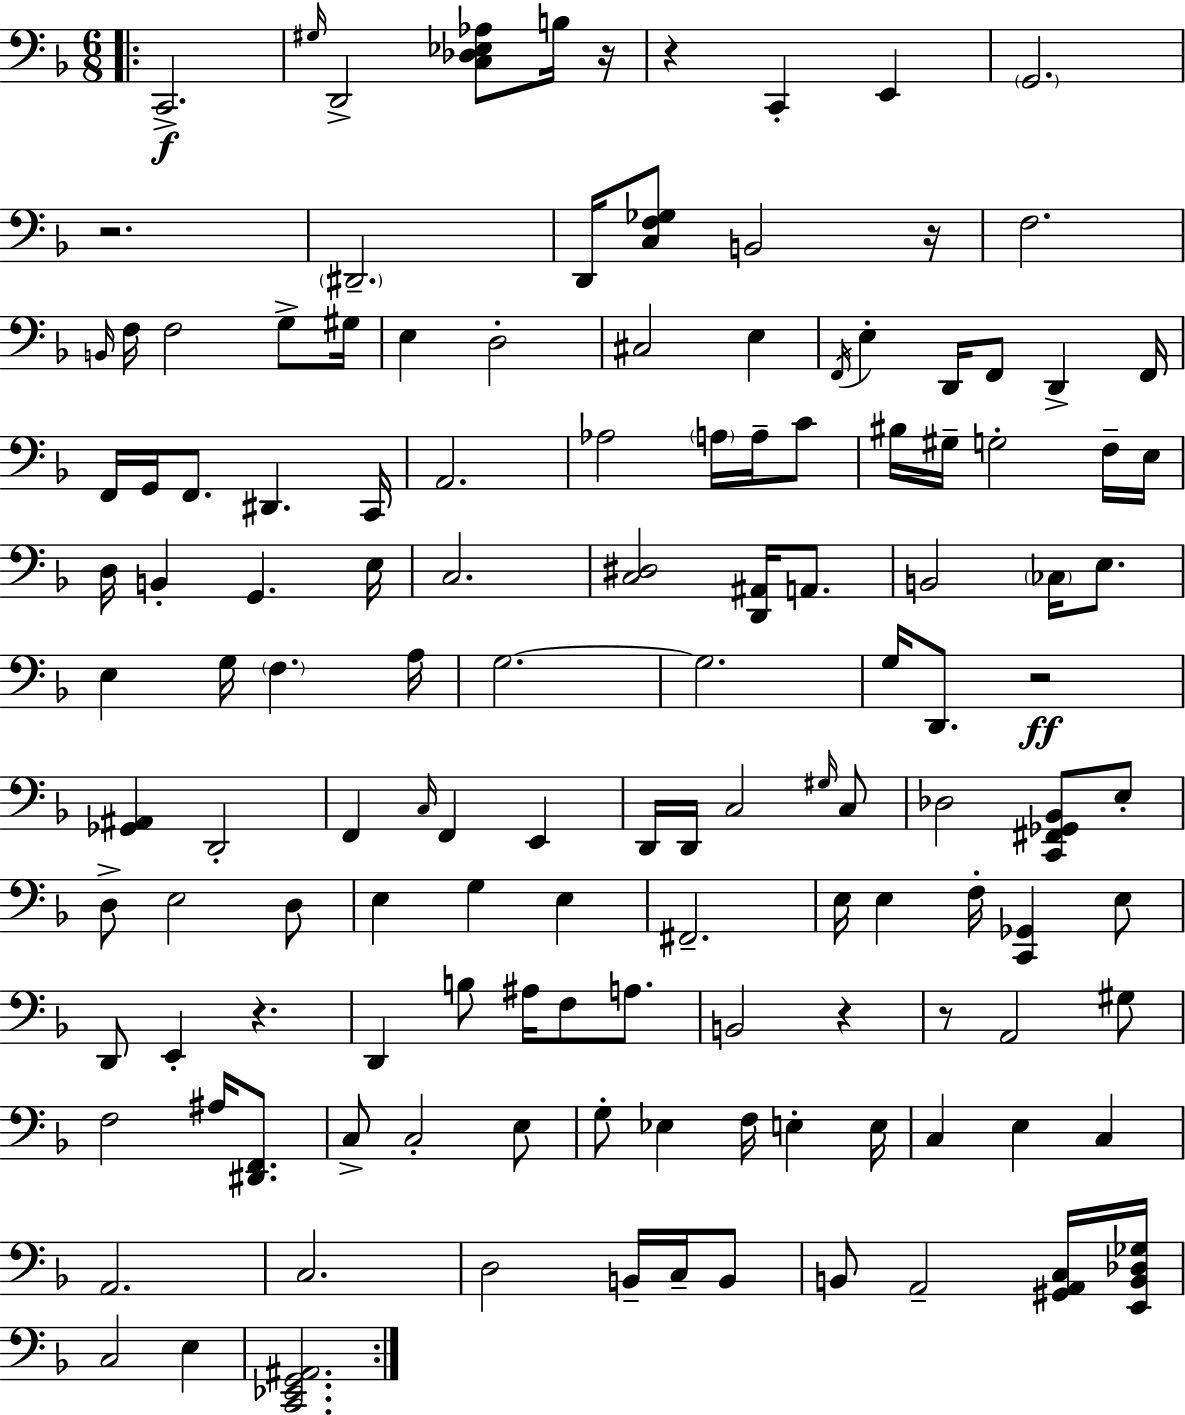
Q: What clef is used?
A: bass